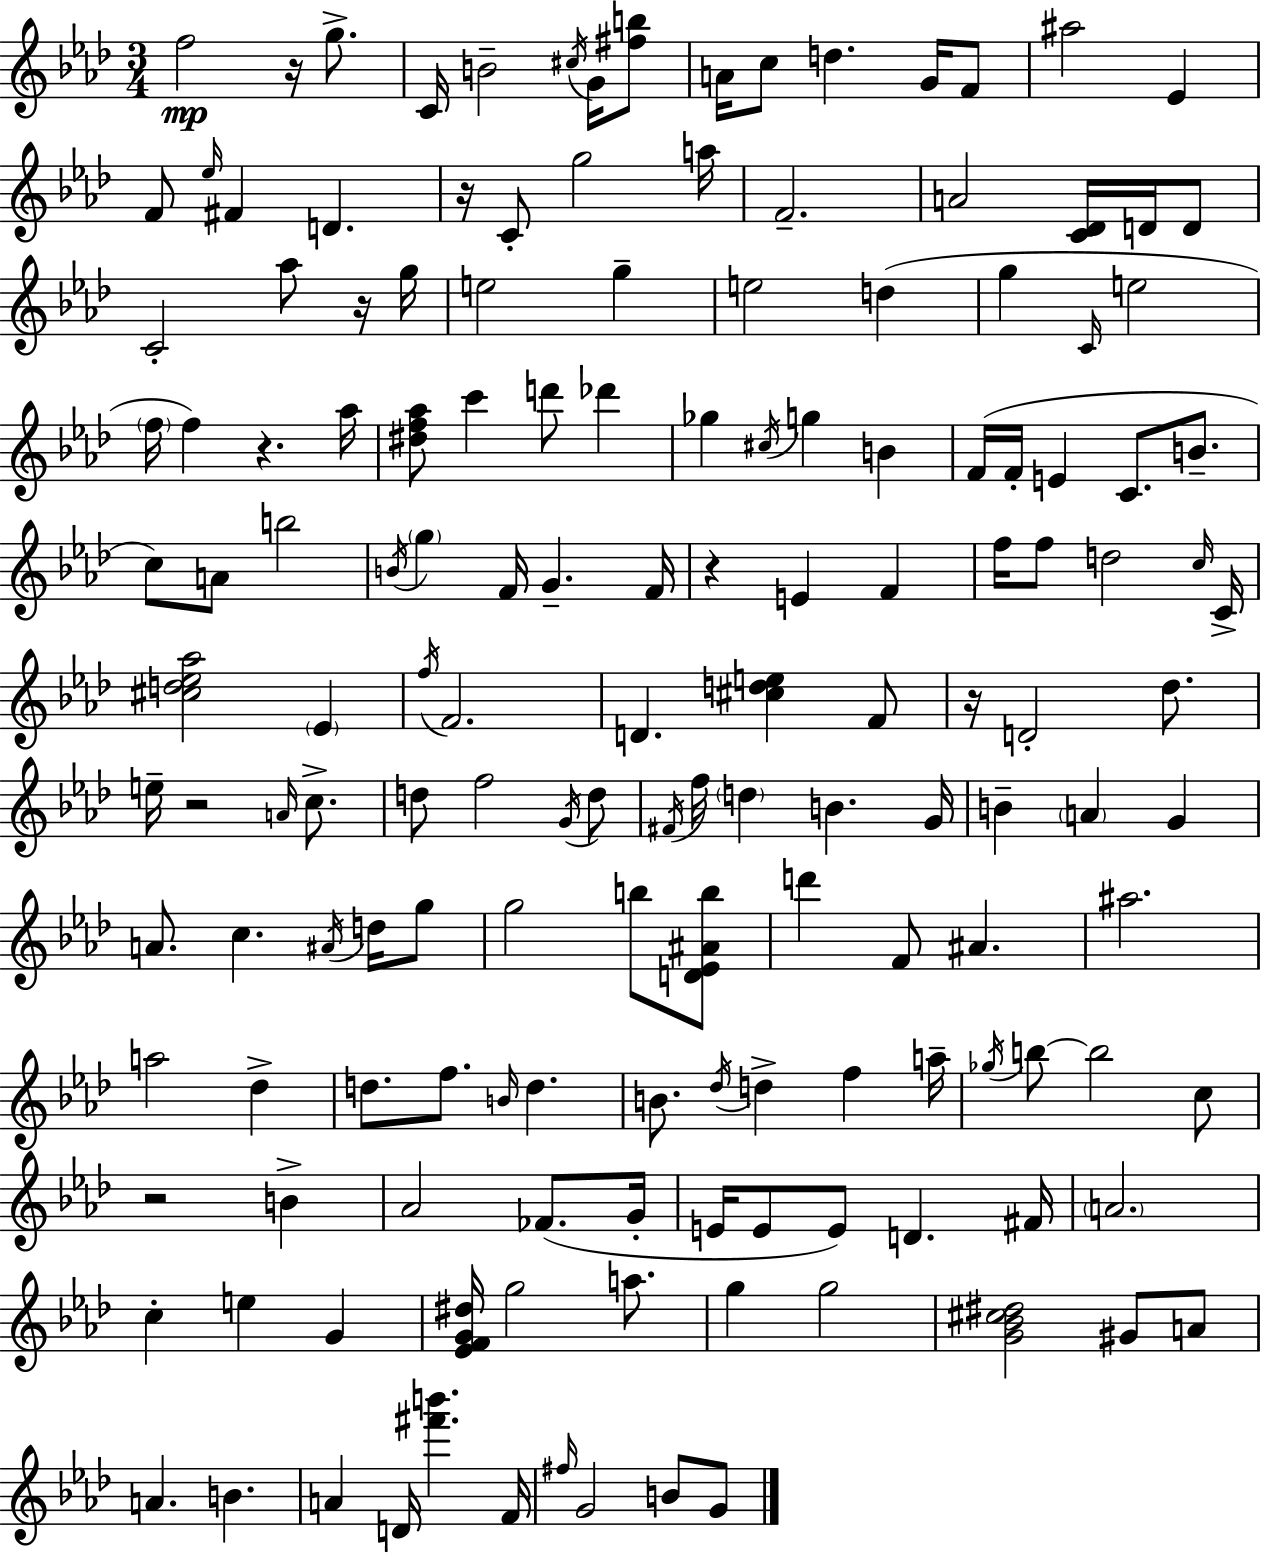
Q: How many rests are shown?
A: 8